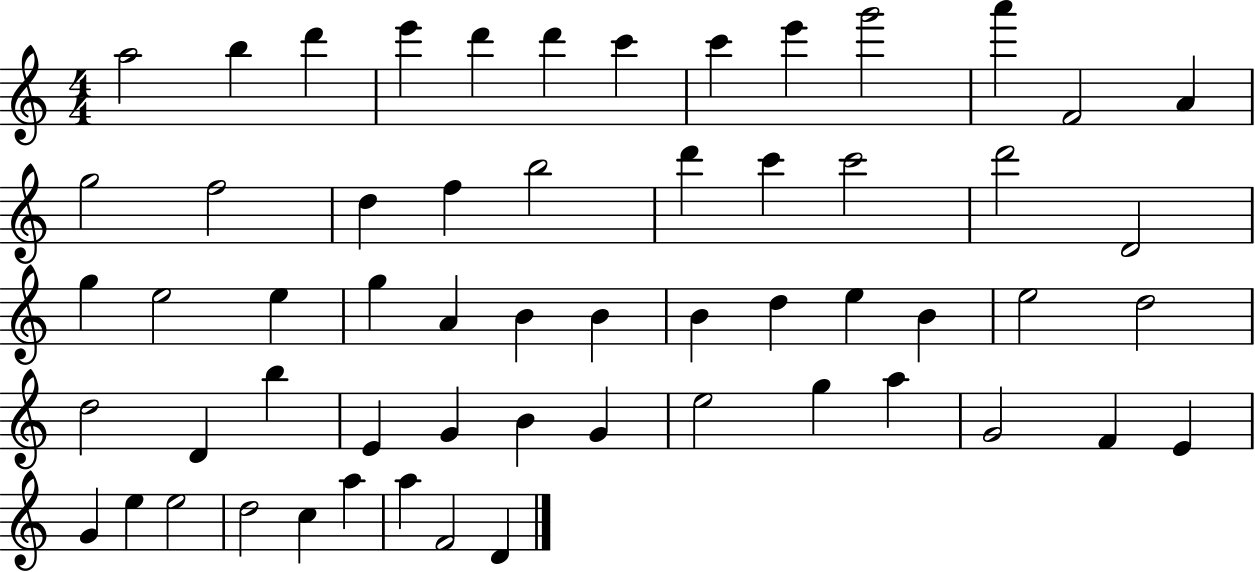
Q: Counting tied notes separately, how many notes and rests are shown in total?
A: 58